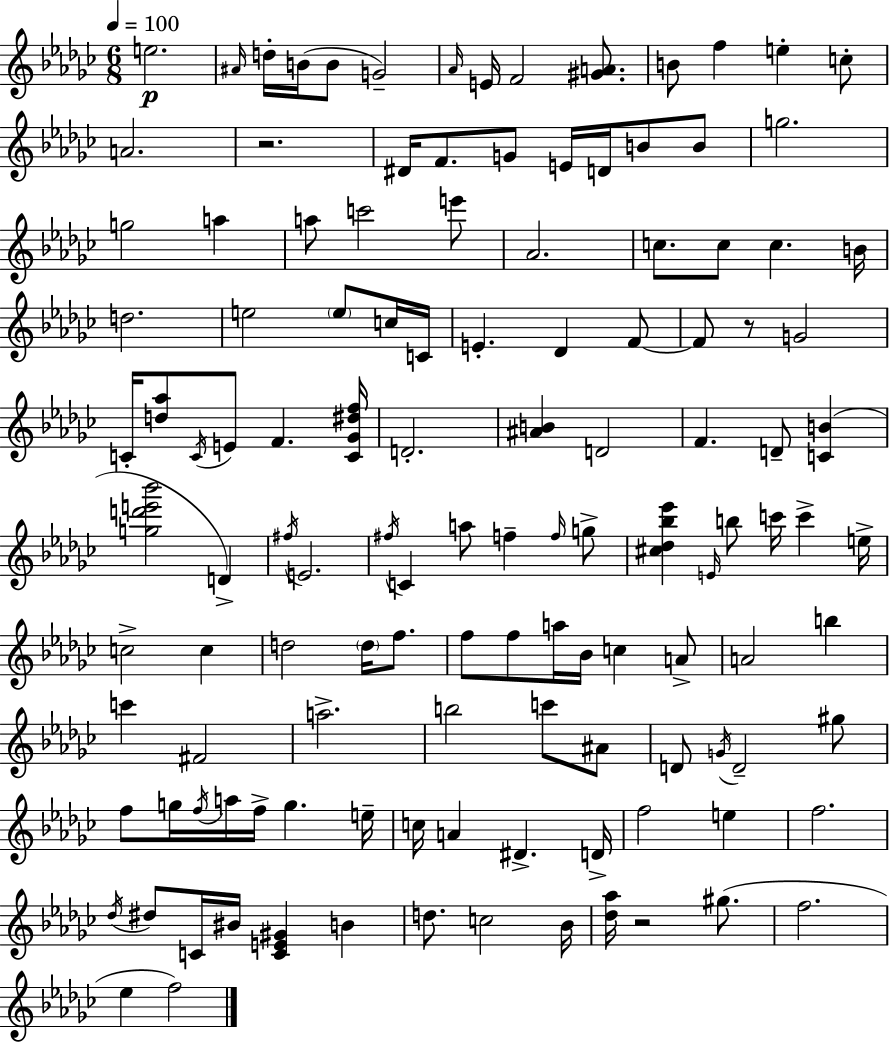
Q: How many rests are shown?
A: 3